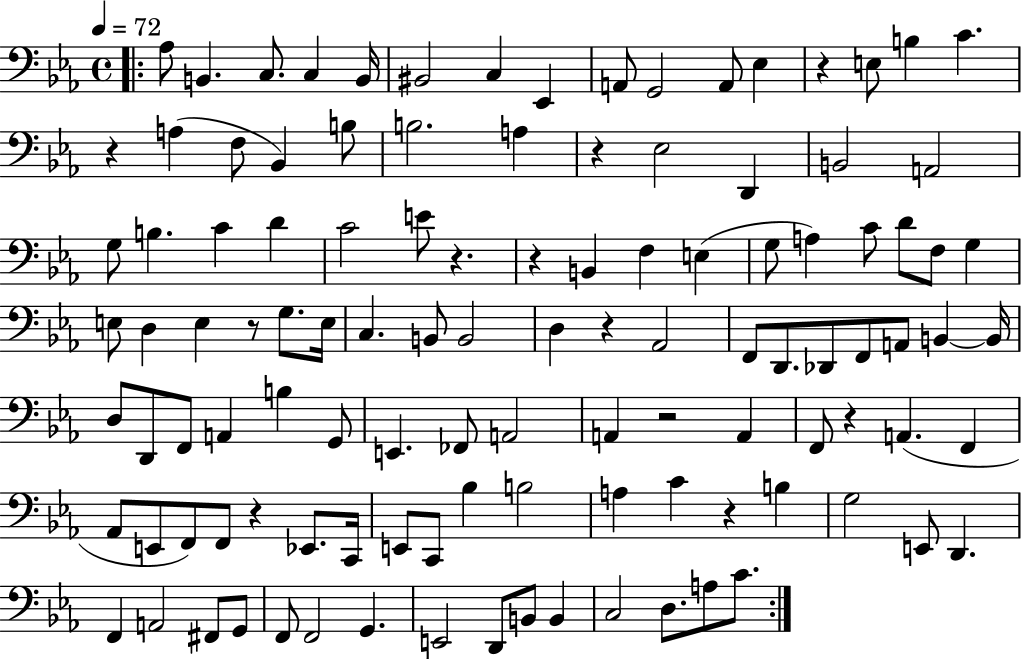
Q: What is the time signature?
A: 4/4